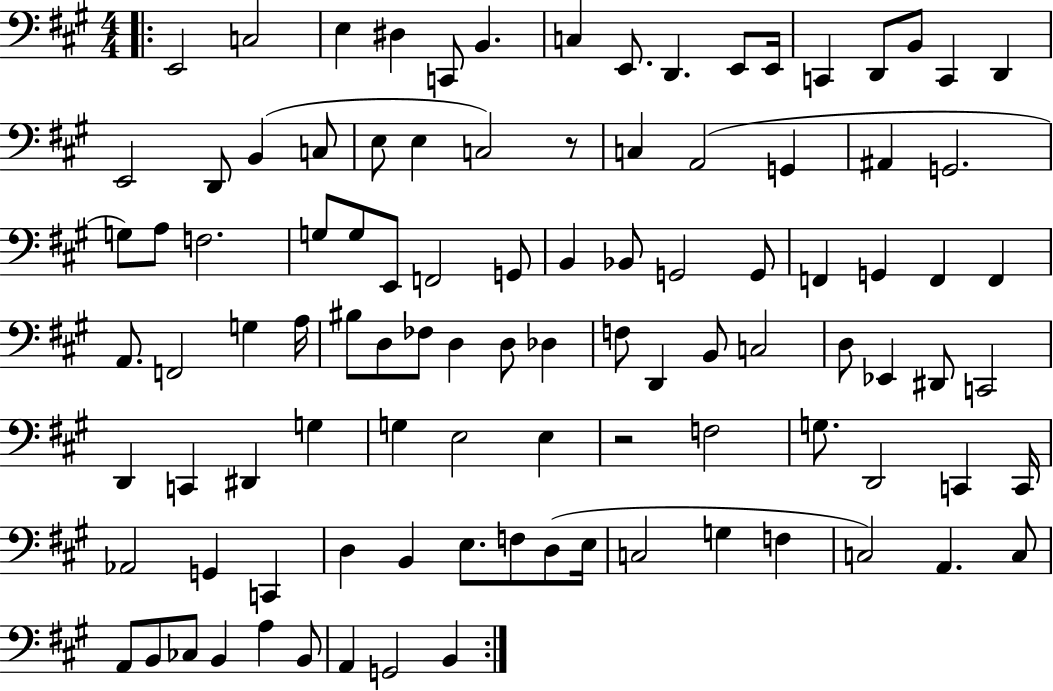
{
  \clef bass
  \numericTimeSignature
  \time 4/4
  \key a \major
  \repeat volta 2 { \bar ".|:" e,2 c2 | e4 dis4 c,8 b,4. | c4 e,8. d,4. e,8 e,16 | c,4 d,8 b,8 c,4 d,4 | \break e,2 d,8 b,4( c8 | e8 e4 c2) r8 | c4 a,2( g,4 | ais,4 g,2. | \break g8) a8 f2. | g8 g8 e,8 f,2 g,8 | b,4 bes,8 g,2 g,8 | f,4 g,4 f,4 f,4 | \break a,8. f,2 g4 a16 | bis8 d8 fes8 d4 d8 des4 | f8 d,4 b,8 c2 | d8 ees,4 dis,8 c,2 | \break d,4 c,4 dis,4 g4 | g4 e2 e4 | r2 f2 | g8. d,2 c,4 c,16 | \break aes,2 g,4 c,4 | d4 b,4 e8. f8 d8( e16 | c2 g4 f4 | c2) a,4. c8 | \break a,8 b,8 ces8 b,4 a4 b,8 | a,4 g,2 b,4 | }
}